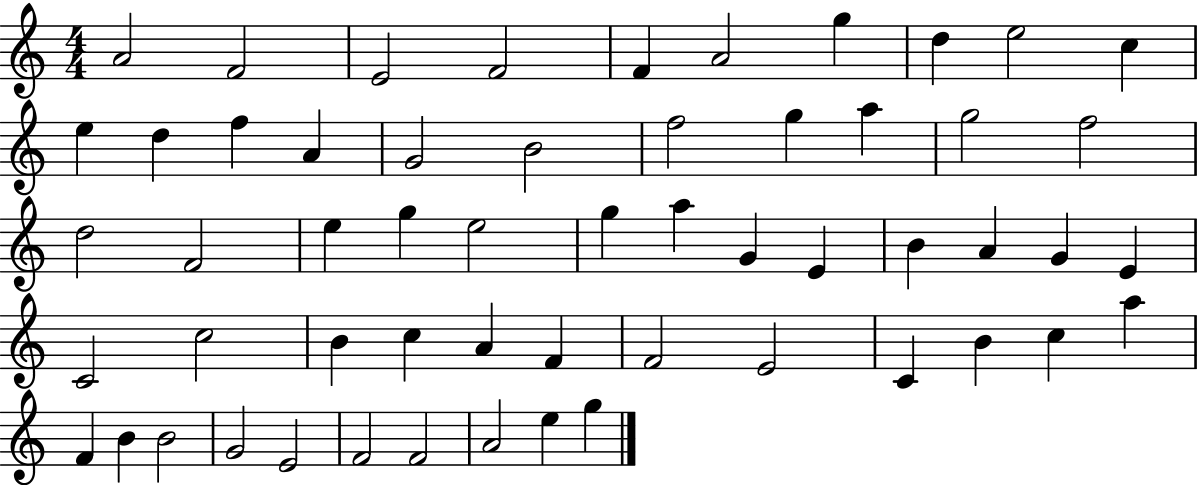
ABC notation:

X:1
T:
M:4/4
L:1/8
K:C
A4 F4 | E4 F4 | F2 A4 g2 | d2 e4 c2 |
e2 d2 f2 A2 | G4 B4 | f4 g2 a2 | g4 f4 |
d4 F4 | e2 g2 e4 | g2 a2 G2 E2 | B2 A2 G2 E2 |
C4 c4 | B2 c2 A2 F2 | F4 E4 | C2 B2 c2 a2 |
F2 B2 B4 | G4 E4 | F4 F4 | A4 e2 g2 |]